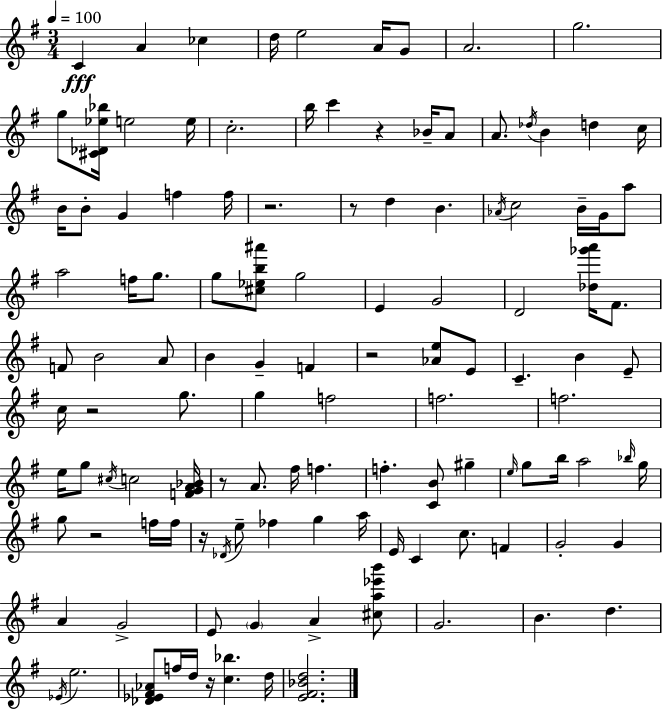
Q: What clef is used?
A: treble